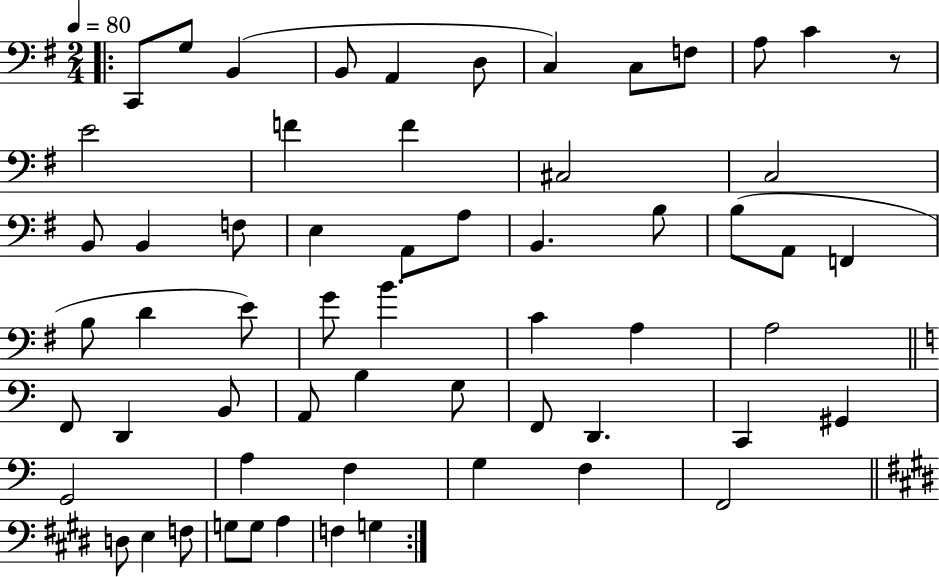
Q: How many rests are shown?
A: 1